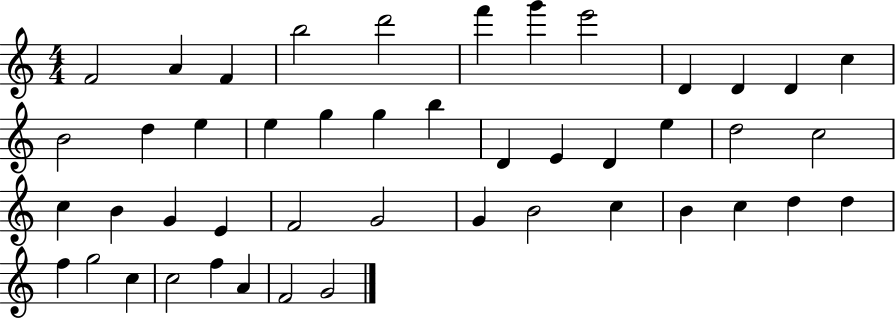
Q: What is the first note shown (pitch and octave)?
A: F4